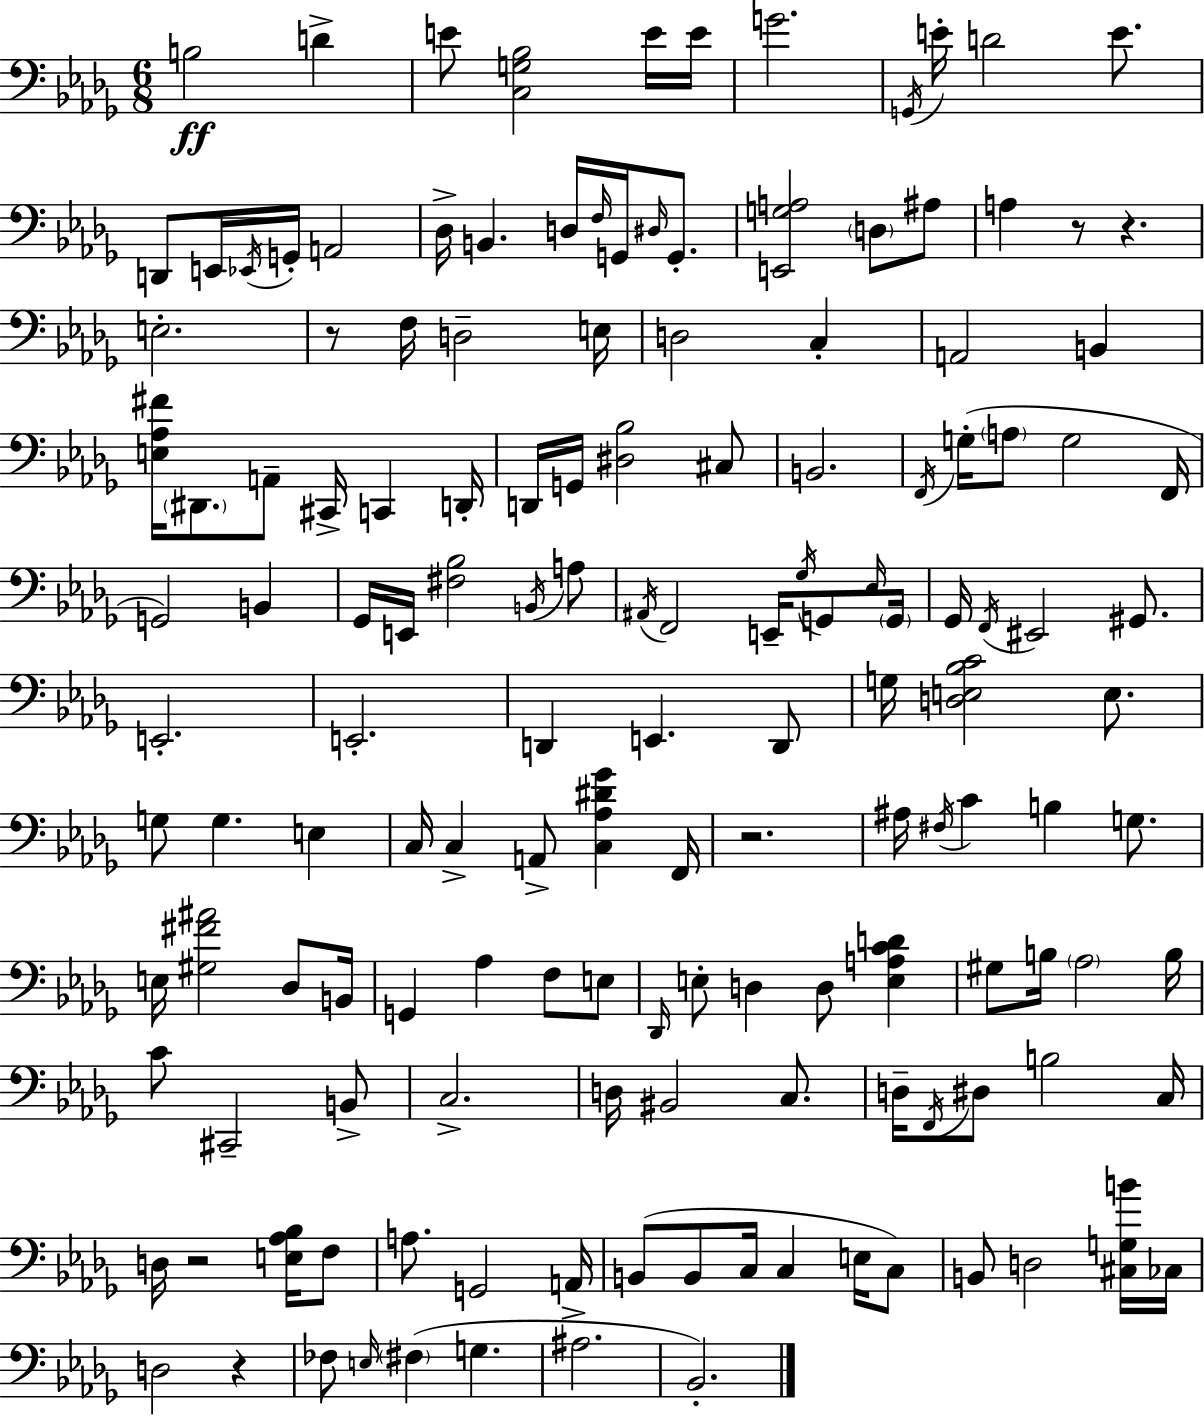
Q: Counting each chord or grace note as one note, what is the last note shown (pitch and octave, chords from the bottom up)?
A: Bb2